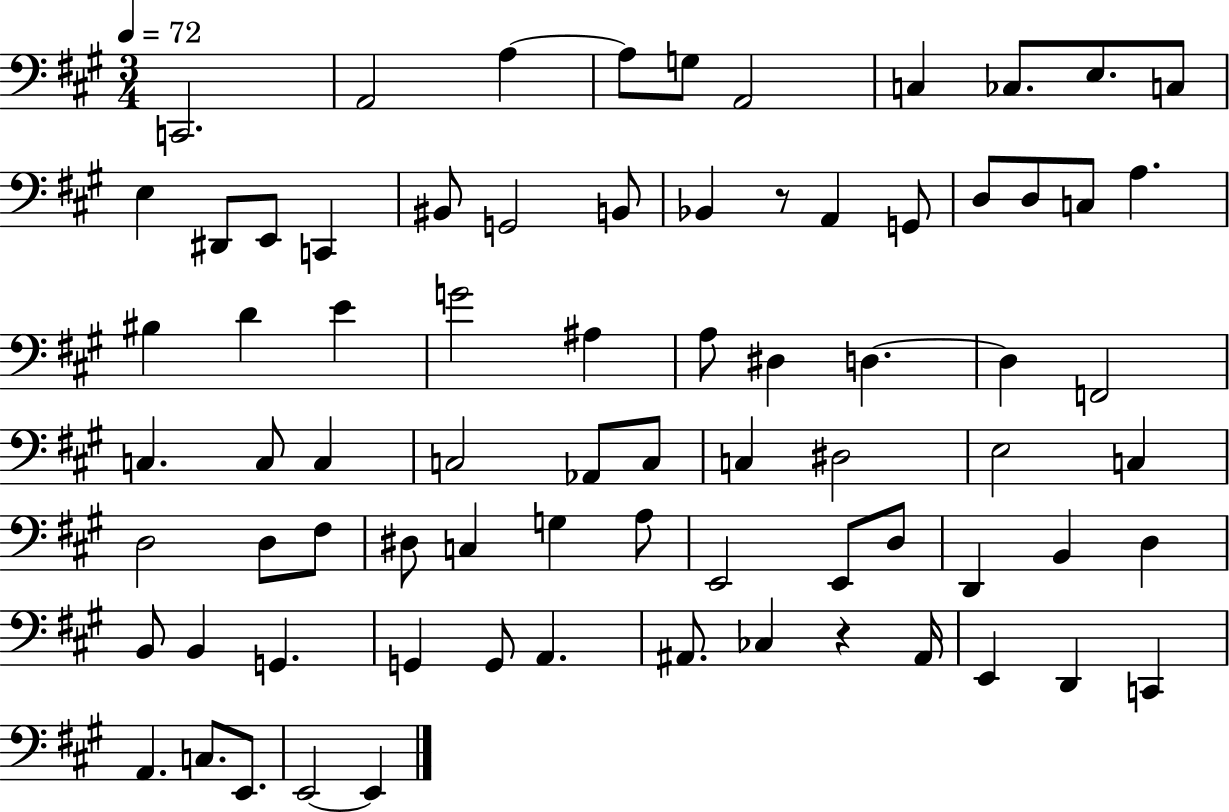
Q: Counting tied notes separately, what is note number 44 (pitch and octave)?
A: C3